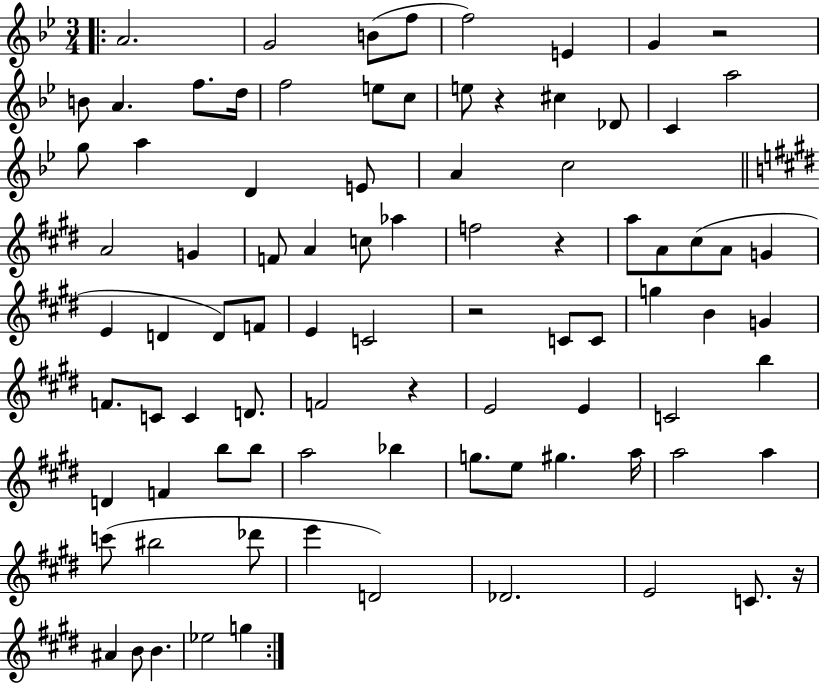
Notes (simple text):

A4/h. G4/h B4/e F5/e F5/h E4/q G4/q R/h B4/e A4/q. F5/e. D5/s F5/h E5/e C5/e E5/e R/q C#5/q Db4/e C4/q A5/h G5/e A5/q D4/q E4/e A4/q C5/h A4/h G4/q F4/e A4/q C5/e Ab5/q F5/h R/q A5/e A4/e C#5/e A4/e G4/q E4/q D4/q D4/e F4/e E4/q C4/h R/h C4/e C4/e G5/q B4/q G4/q F4/e. C4/e C4/q D4/e. F4/h R/q E4/h E4/q C4/h B5/q D4/q F4/q B5/e B5/e A5/h Bb5/q G5/e. E5/e G#5/q. A5/s A5/h A5/q C6/e B#5/h Db6/e E6/q D4/h Db4/h. E4/h C4/e. R/s A#4/q B4/e B4/q. Eb5/h G5/q